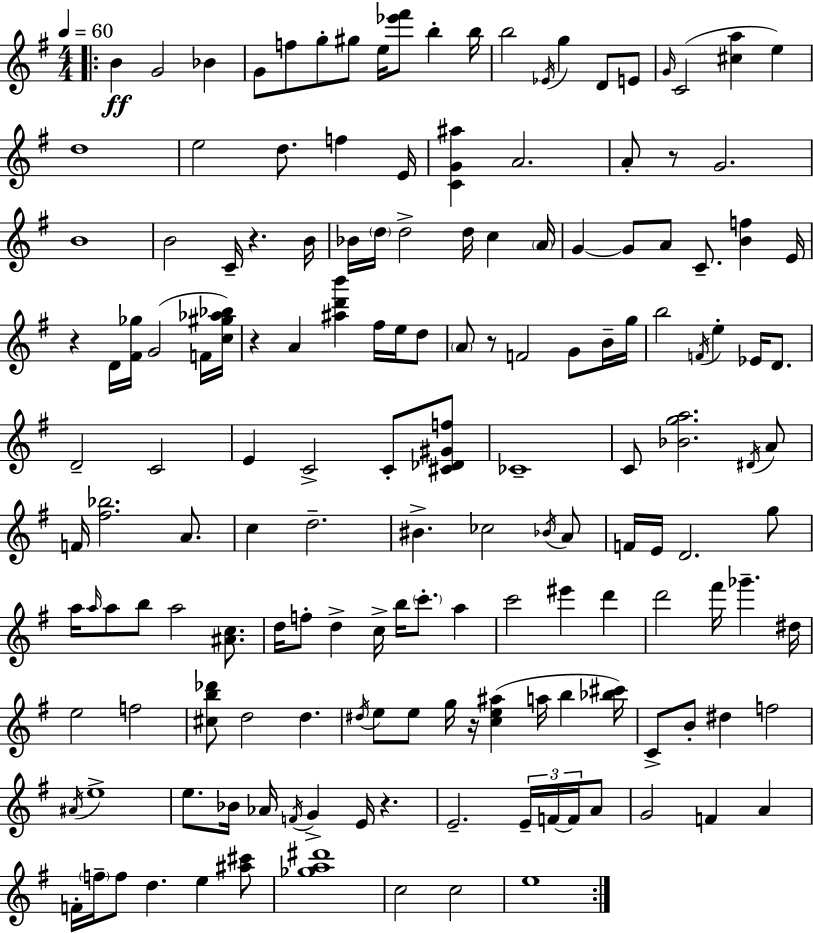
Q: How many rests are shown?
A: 7